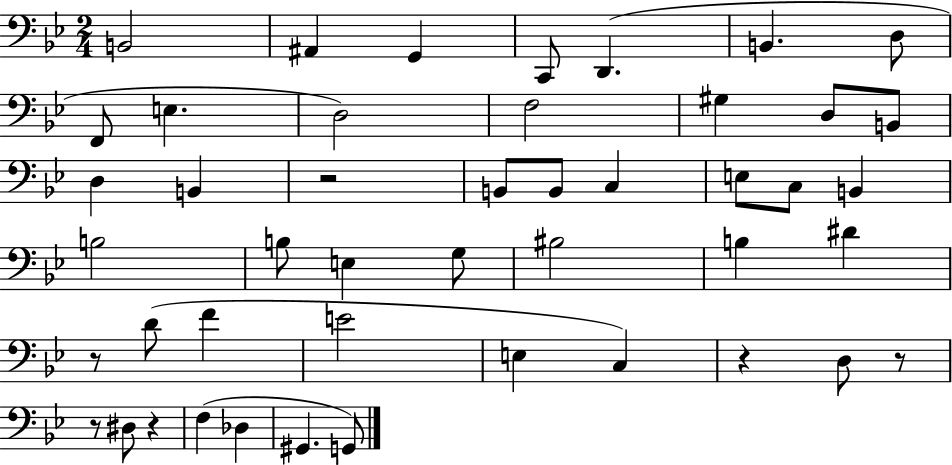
{
  \clef bass
  \numericTimeSignature
  \time 2/4
  \key bes \major
  b,2 | ais,4 g,4 | c,8 d,4.( | b,4. d8 | \break f,8 e4. | d2) | f2 | gis4 d8 b,8 | \break d4 b,4 | r2 | b,8 b,8 c4 | e8 c8 b,4 | \break b2 | b8 e4 g8 | bis2 | b4 dis'4 | \break r8 d'8( f'4 | e'2 | e4 c4) | r4 d8 r8 | \break r8 dis8 r4 | f4( des4 | gis,4. g,8) | \bar "|."
}